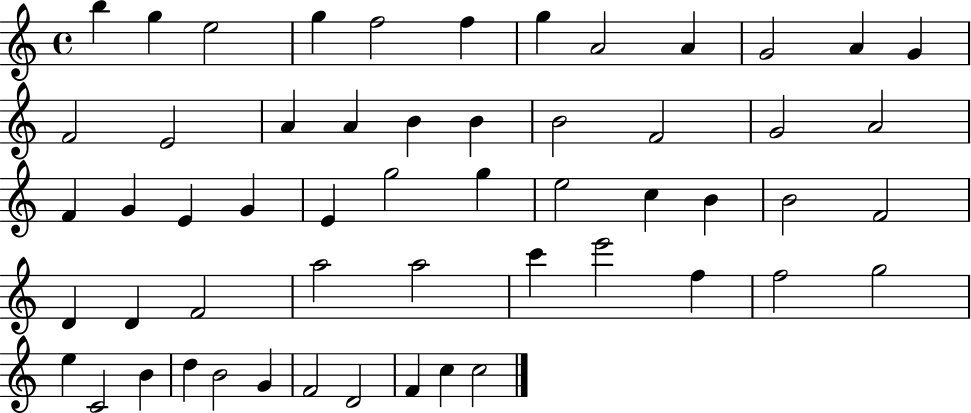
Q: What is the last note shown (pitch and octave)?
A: C5